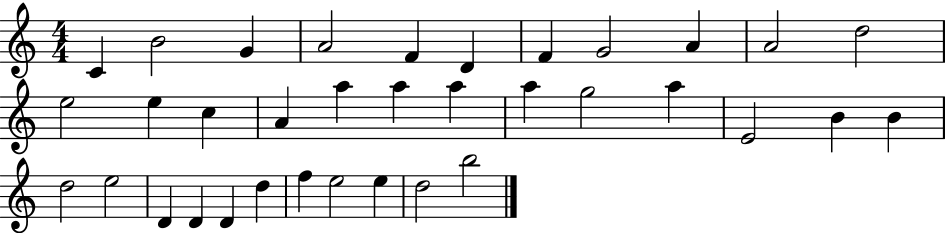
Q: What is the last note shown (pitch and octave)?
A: B5